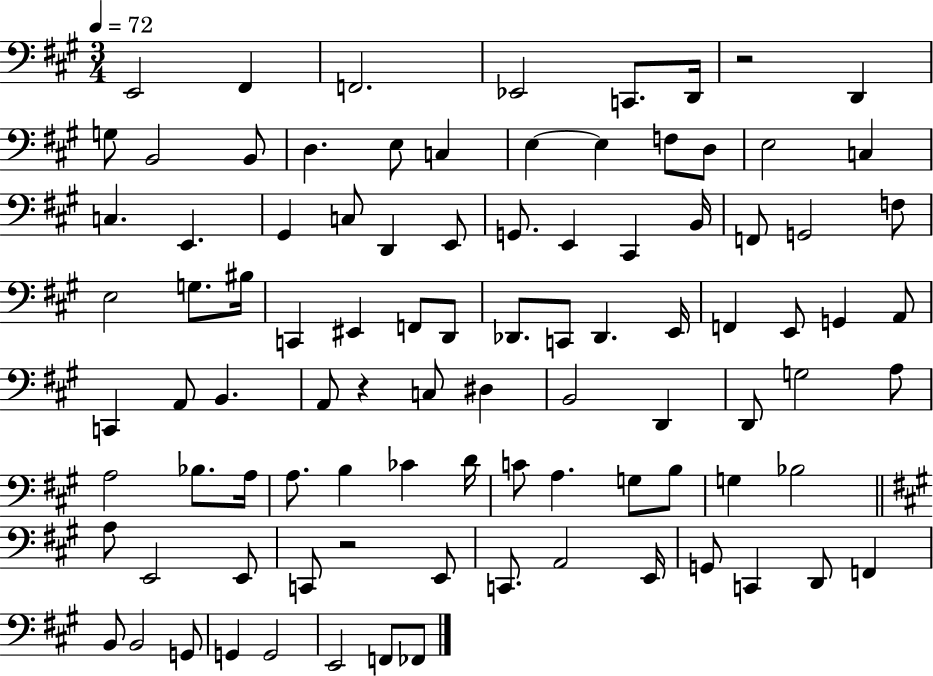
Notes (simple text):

E2/h F#2/q F2/h. Eb2/h C2/e. D2/s R/h D2/q G3/e B2/h B2/e D3/q. E3/e C3/q E3/q E3/q F3/e D3/e E3/h C3/q C3/q. E2/q. G#2/q C3/e D2/q E2/e G2/e. E2/q C#2/q B2/s F2/e G2/h F3/e E3/h G3/e. B#3/s C2/q E#2/q F2/e D2/e Db2/e. C2/e Db2/q. E2/s F2/q E2/e G2/q A2/e C2/q A2/e B2/q. A2/e R/q C3/e D#3/q B2/h D2/q D2/e G3/h A3/e A3/h Bb3/e. A3/s A3/e. B3/q Cb4/q D4/s C4/e A3/q. G3/e B3/e G3/q Bb3/h A3/e E2/h E2/e C2/e R/h E2/e C2/e. A2/h E2/s G2/e C2/q D2/e F2/q B2/e B2/h G2/e G2/q G2/h E2/h F2/e Fb2/e